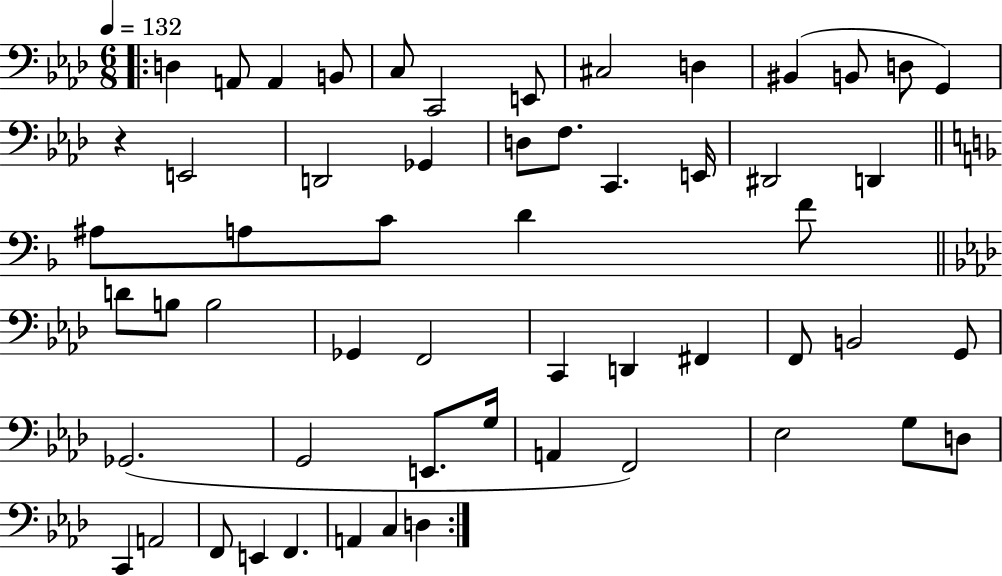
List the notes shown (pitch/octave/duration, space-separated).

D3/q A2/e A2/q B2/e C3/e C2/h E2/e C#3/h D3/q B#2/q B2/e D3/e G2/q R/q E2/h D2/h Gb2/q D3/e F3/e. C2/q. E2/s D#2/h D2/q A#3/e A3/e C4/e D4/q F4/e D4/e B3/e B3/h Gb2/q F2/h C2/q D2/q F#2/q F2/e B2/h G2/e Gb2/h. G2/h E2/e. G3/s A2/q F2/h Eb3/h G3/e D3/e C2/q A2/h F2/e E2/q F2/q. A2/q C3/q D3/q